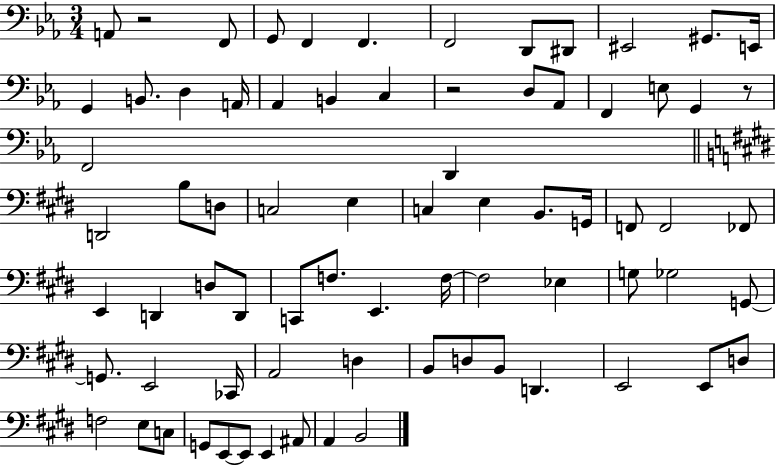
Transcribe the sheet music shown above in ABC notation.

X:1
T:
M:3/4
L:1/8
K:Eb clef=bass
=A,, z4 F,, | G,, F,,2 F,,3 | F,,4 D,, ^D,, | ^E,,4 ^G,,3/2 =E,,/2 |
G,,2 =B,,3/2 D,2 =A,,/2 | A,,2 =B,,2 C,2 | z4 D, A,, | F,,2 =E, G,,2 z |
F,,4 D,,2 ||
K:E clef=bass
=D,,4 B, =D, | =C,4 E,2 | =C,2 E,2 B,,3/2 =G,,/2 | =F,, =F,,4 _F,, |
E,,2 =D,,2 =D, =D,, | =C,, =F,3/2 E,,3 =F,/2- | =F,4 _E,2 | =G, _G,4 =G,,- |
=G,,3/2 E,,4 _C,,/2 | A,,4 =D,2 | B,, =D, B,, =D,,3 | E,,4 E,, =D, |
=F,4 E, =C, | =G,, E,,- E,, E,,2 ^A,, | A,,2 B,,4 |]